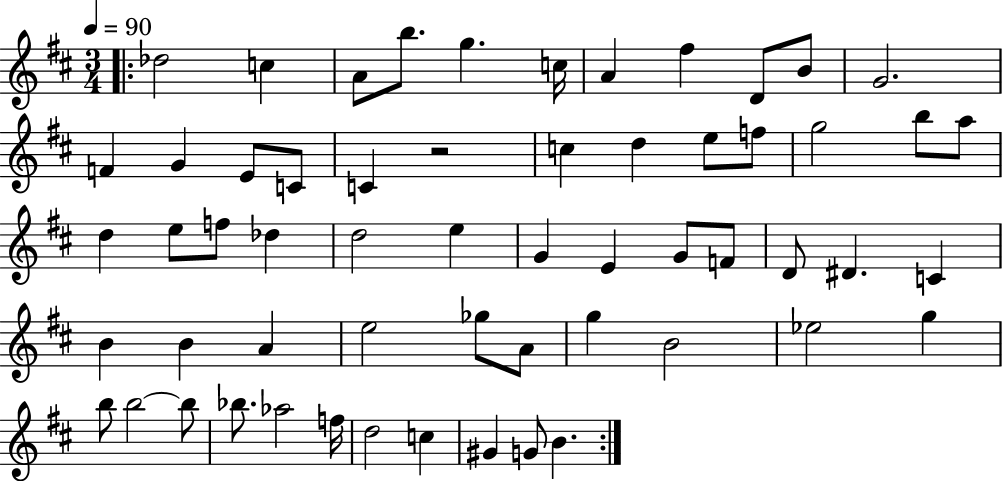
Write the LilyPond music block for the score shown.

{
  \clef treble
  \numericTimeSignature
  \time 3/4
  \key d \major
  \tempo 4 = 90
  \repeat volta 2 { \bar ".|:" des''2 c''4 | a'8 b''8. g''4. c''16 | a'4 fis''4 d'8 b'8 | g'2. | \break f'4 g'4 e'8 c'8 | c'4 r2 | c''4 d''4 e''8 f''8 | g''2 b''8 a''8 | \break d''4 e''8 f''8 des''4 | d''2 e''4 | g'4 e'4 g'8 f'8 | d'8 dis'4. c'4 | \break b'4 b'4 a'4 | e''2 ges''8 a'8 | g''4 b'2 | ees''2 g''4 | \break b''8 b''2~ b''8 | bes''8. aes''2 f''16 | d''2 c''4 | gis'4 g'8 b'4. | \break }
}